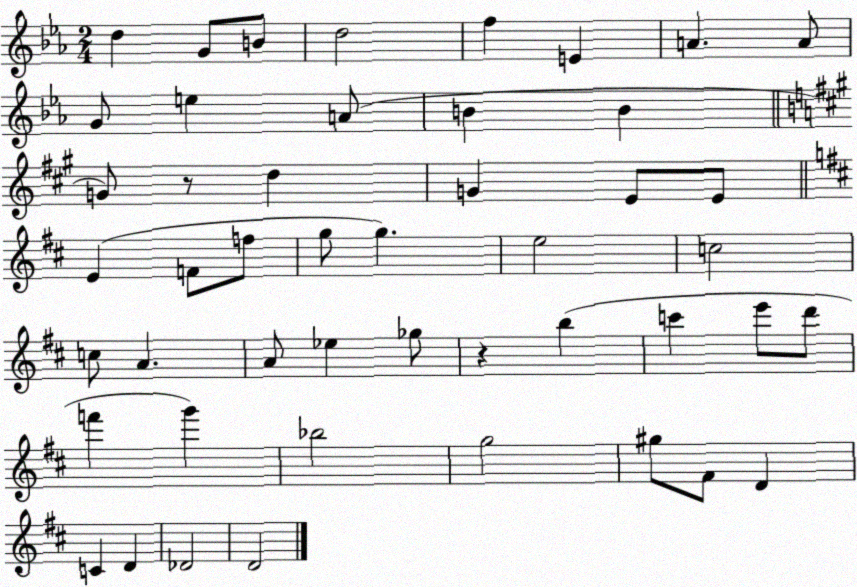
X:1
T:
M:2/4
L:1/8
K:Eb
d2 G =B | d4 | f2 =E2 | =A3 =A |
G =e2 (=A | =B2 =B2 ||
K:A
=G) z d2 | =G2 E E ||
K:D
(E2 =F =f | g g3) | e4 | =c4 |
=c A3 | A _e2 _g | z2 (b2 | =c'2 e' d' |
=f'2 g'2) | _b4 | g4 | ^g F D2 |
=C2 D2 | _D4 | D4 |]